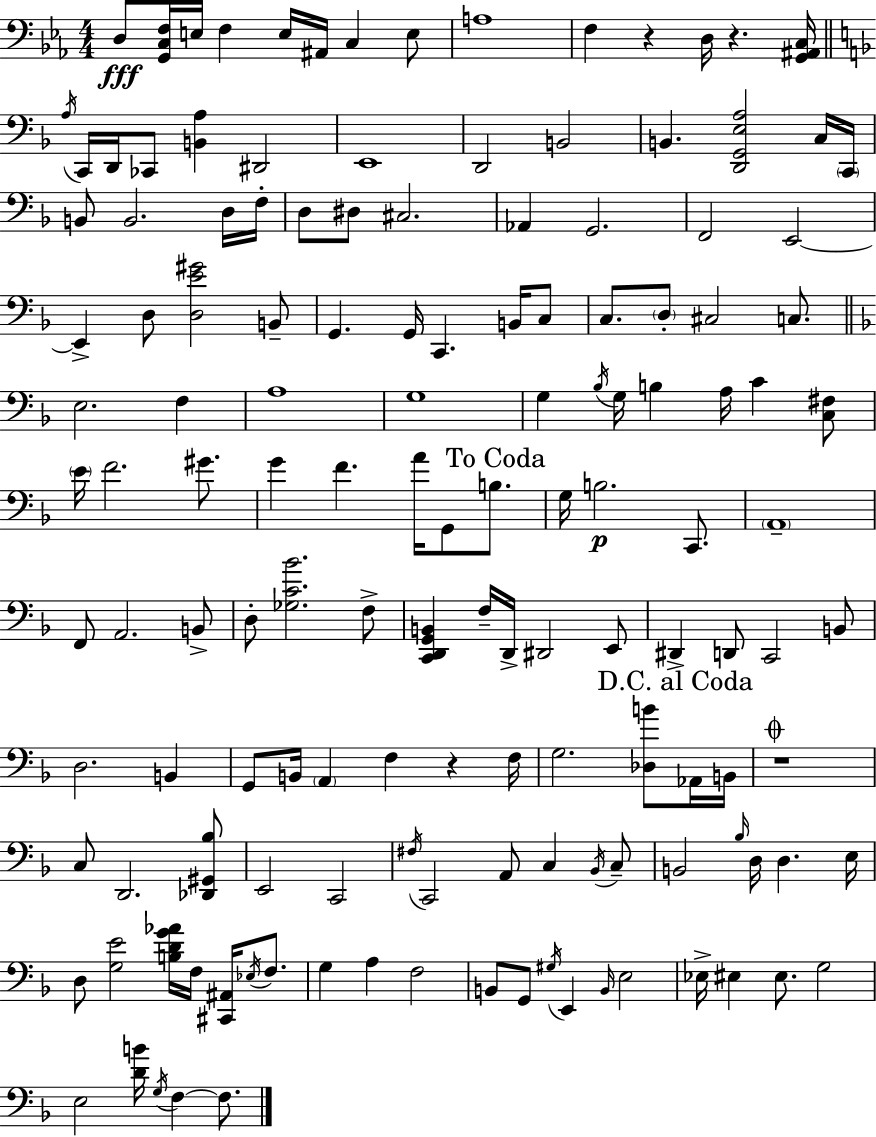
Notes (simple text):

D3/e [G2,C3,F3]/s E3/s F3/q E3/s A#2/s C3/q E3/e A3/w F3/q R/q D3/s R/q. [G2,A#2,C3]/s {A3/s} C2/s D2/s Cb2/e [B2,A3]/q D#2/h E2/w D2/h B2/h B2/q. [D2,G2,E3,A3]/h C3/s C2/s B2/e B2/h. D3/s F3/s D3/e D#3/e C#3/h. Ab2/q G2/h. F2/h E2/h E2/q D3/e [D3,E4,G#4]/h B2/e G2/q. G2/s C2/q. B2/s C3/e C3/e. D3/e C#3/h C3/e. E3/h. F3/q A3/w G3/w G3/q {Bb3/s} G3/s B3/q A3/s C4/q [C3,F#3]/e E4/s F4/h. G#4/e. G4/q F4/q. A4/s G2/e B3/e. G3/s B3/h. C2/e. A2/w F2/e A2/h. B2/e D3/e [Gb3,C4,Bb4]/h. F3/e [C2,D2,G2,B2]/q F3/s D2/s D#2/h E2/e D#2/q D2/e C2/h B2/e D3/h. B2/q G2/e B2/s A2/q F3/q R/q F3/s G3/h. [Db3,B4]/e Ab2/s B2/s R/w C3/e D2/h. [Db2,G#2,Bb3]/e E2/h C2/h {F#3/s} C2/h A2/e C3/q {Bb2/s} C3/e B2/h {Bb3/s} D3/s D3/q. E3/s D3/e [G3,E4]/h [B3,D4,G4,Ab4]/s F3/s [C#2,A#2]/s {Eb3/s} F3/e. G3/q A3/q F3/h B2/e G2/e {G#3/s} E2/q {B2/s} E3/h Eb3/s E#3/q E#3/e. G3/h E3/h [D4,B4]/s {G3/s} F3/q F3/e.